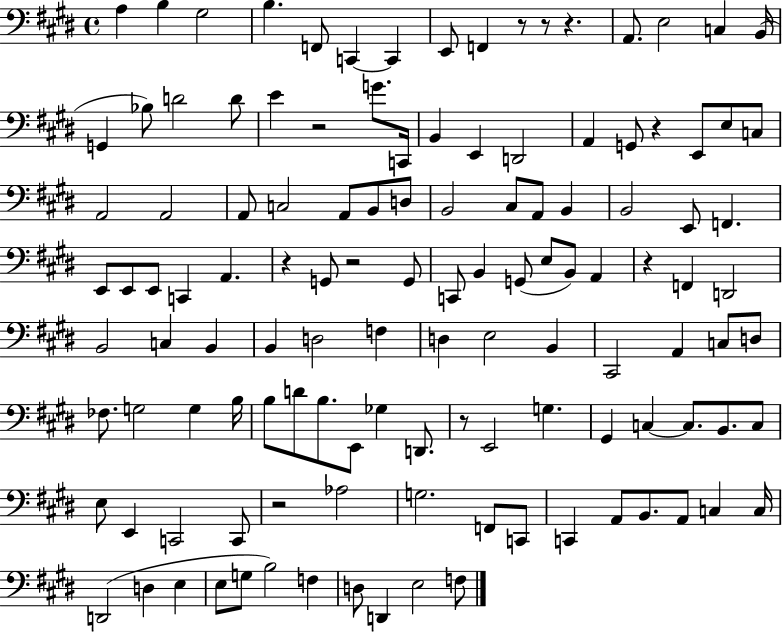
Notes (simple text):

A3/q B3/q G#3/h B3/q. F2/e C2/q C2/q E2/e F2/q R/e R/e R/q. A2/e. E3/h C3/q B2/s G2/q Bb3/e D4/h D4/e E4/q R/h G4/e. C2/s B2/q E2/q D2/h A2/q G2/e R/q E2/e E3/e C3/e A2/h A2/h A2/e C3/h A2/e B2/e D3/e B2/h C#3/e A2/e B2/q B2/h E2/e F2/q. E2/e E2/e E2/e C2/q A2/q. R/q G2/e R/h G2/e C2/e B2/q G2/e E3/e B2/e A2/q R/q F2/q D2/h B2/h C3/q B2/q B2/q D3/h F3/q D3/q E3/h B2/q C#2/h A2/q C3/e D3/e Fb3/e. G3/h G3/q B3/s B3/e D4/e B3/e. E2/e Gb3/q D2/e. R/e E2/h G3/q. G#2/q C3/q C3/e. B2/e. C3/e E3/e E2/q C2/h C2/e R/h Ab3/h G3/h. F2/e C2/e C2/q A2/e B2/e. A2/e C3/q C3/s D2/h D3/q E3/q E3/e G3/e B3/h F3/q D3/e D2/q E3/h F3/e